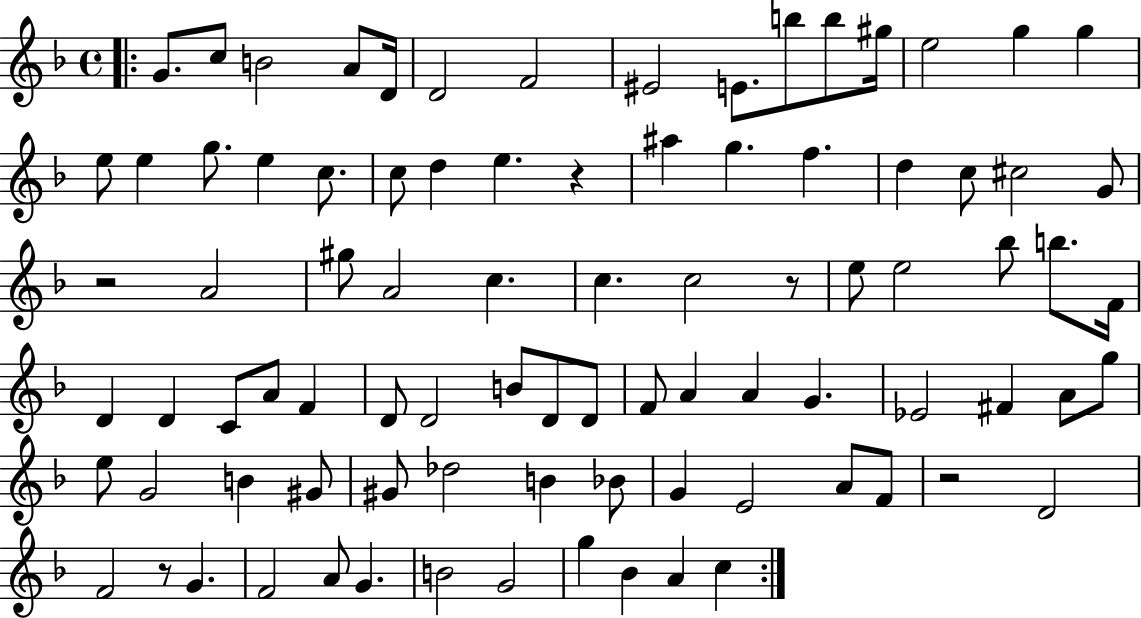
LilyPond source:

{
  \clef treble
  \time 4/4
  \defaultTimeSignature
  \key f \major
  \repeat volta 2 { \bar ".|:" g'8. c''8 b'2 a'8 d'16 | d'2 f'2 | eis'2 e'8. b''8 b''8 gis''16 | e''2 g''4 g''4 | \break e''8 e''4 g''8. e''4 c''8. | c''8 d''4 e''4. r4 | ais''4 g''4. f''4. | d''4 c''8 cis''2 g'8 | \break r2 a'2 | gis''8 a'2 c''4. | c''4. c''2 r8 | e''8 e''2 bes''8 b''8. f'16 | \break d'4 d'4 c'8 a'8 f'4 | d'8 d'2 b'8 d'8 d'8 | f'8 a'4 a'4 g'4. | ees'2 fis'4 a'8 g''8 | \break e''8 g'2 b'4 gis'8 | gis'8 des''2 b'4 bes'8 | g'4 e'2 a'8 f'8 | r2 d'2 | \break f'2 r8 g'4. | f'2 a'8 g'4. | b'2 g'2 | g''4 bes'4 a'4 c''4 | \break }
}